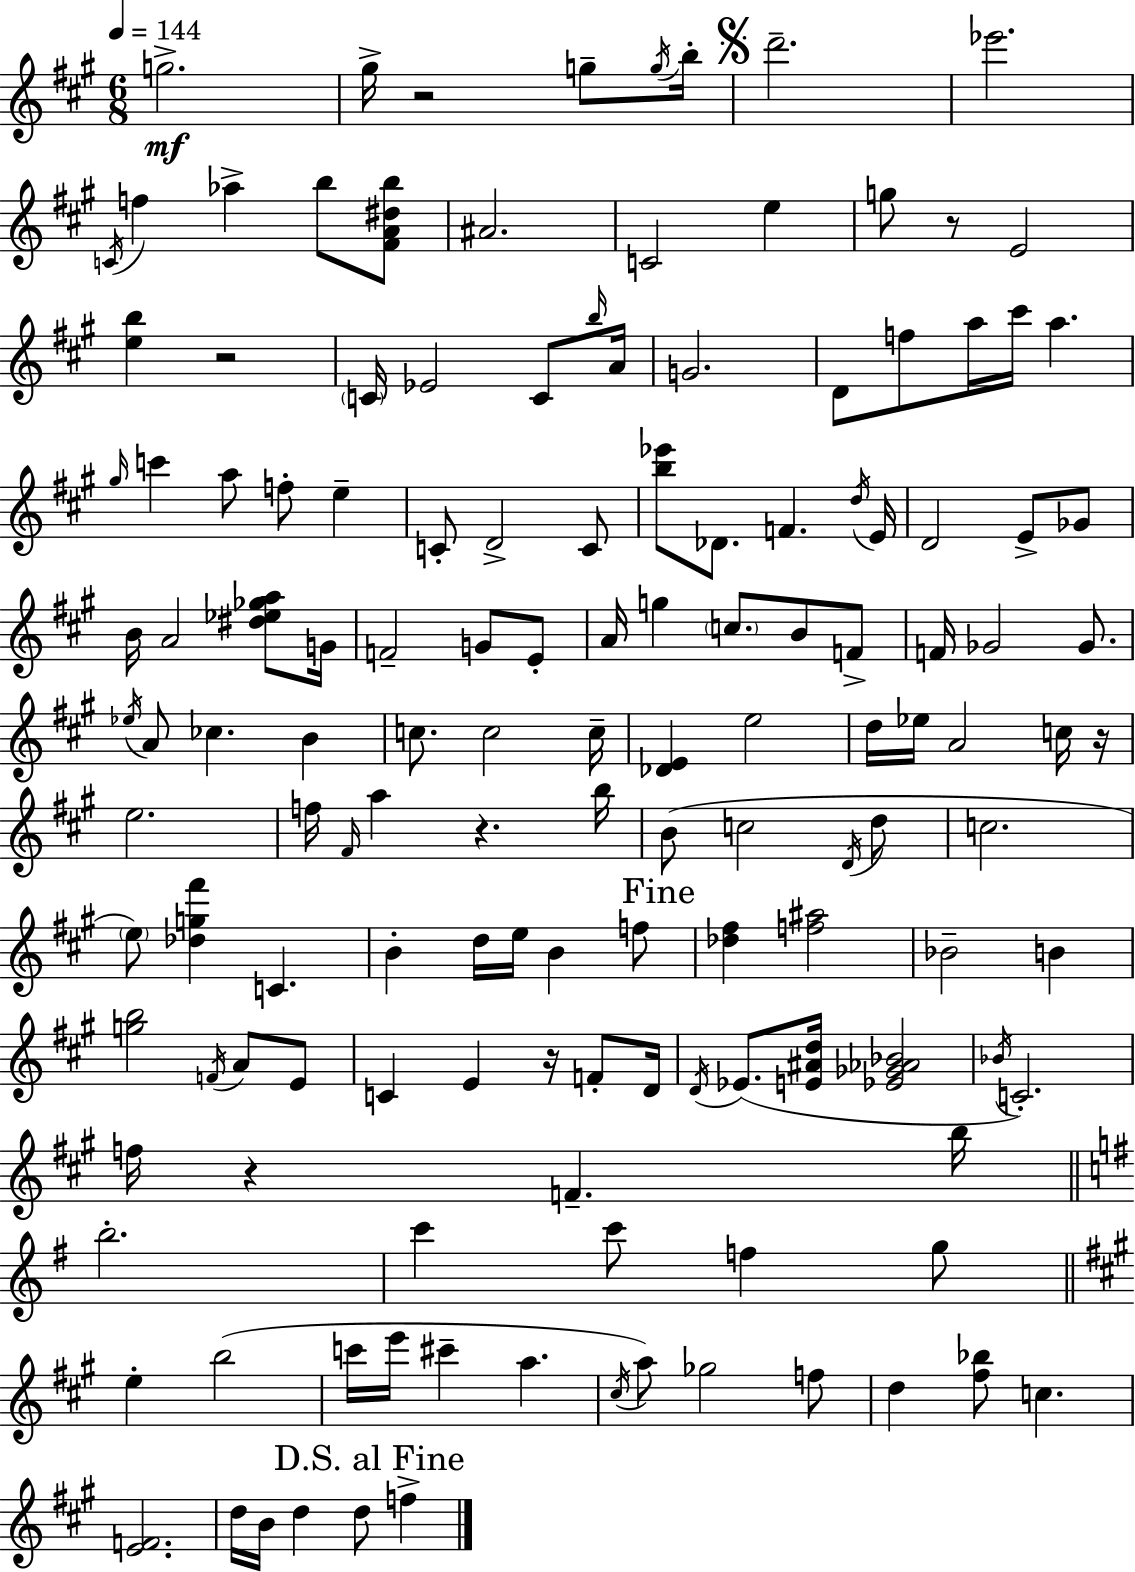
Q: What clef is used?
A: treble